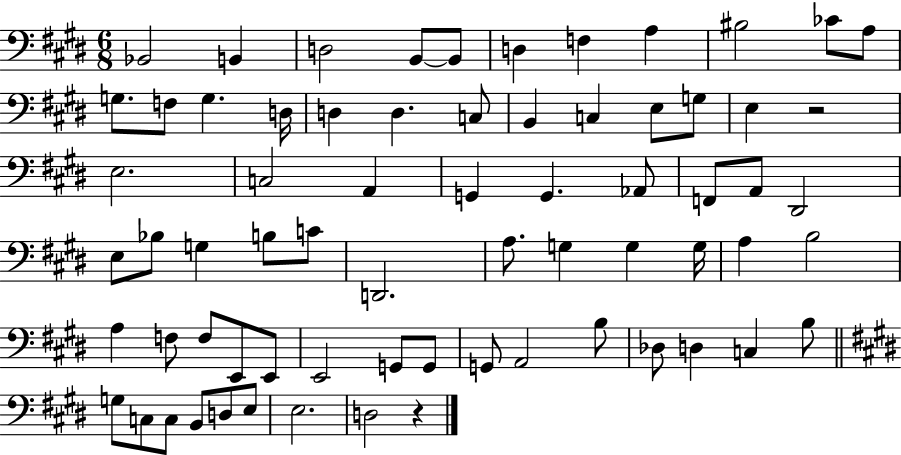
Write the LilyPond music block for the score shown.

{
  \clef bass
  \numericTimeSignature
  \time 6/8
  \key e \major
  bes,2 b,4 | d2 b,8~ b,8 | d4 f4 a4 | bis2 ces'8 a8 | \break g8. f8 g4. d16 | d4 d4. c8 | b,4 c4 e8 g8 | e4 r2 | \break e2. | c2 a,4 | g,4 g,4. aes,8 | f,8 a,8 dis,2 | \break e8 bes8 g4 b8 c'8 | d,2. | a8. g4 g4 g16 | a4 b2 | \break a4 f8 f8 e,8 e,8 | e,2 g,8 g,8 | g,8 a,2 b8 | des8 d4 c4 b8 | \break \bar "||" \break \key e \major g8 c8 c8 b,8 d8 e8 | e2. | d2 r4 | \bar "|."
}